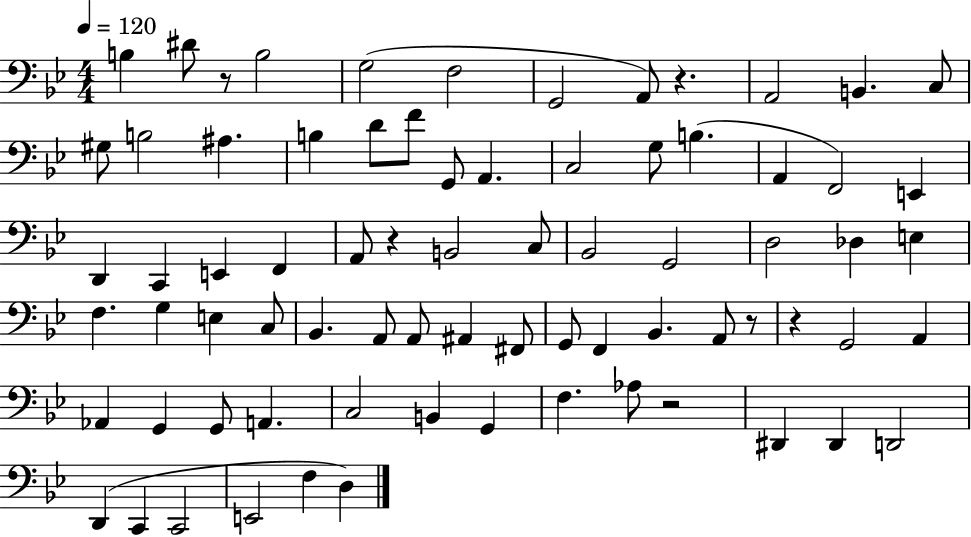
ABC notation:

X:1
T:
M:4/4
L:1/8
Q:1/4=120
K:Bb clef=bass
=B,2 ^D z =B,4 | (G,4 F,4 | G,,4 A,,) z3 | A,,4 =B,,3 C, |
^G, =B,4 ^A,3 | =B,2 D F G,, A,,3 | C,4 G, (=B,3 | A,,2 F,,4) =E,,2 |
D,,2 C,,2 =E,,2 F,,2 | A,, z2 =B,,4 C, | B,,4 G,,4 | D,4 _D,2 =E,2 |
F,3 G,2 =E,2 C, | B,,3 A,, A,, ^A,,2 ^F,, | G,, F,,2 B,,3 A,, z | z2 G,,4 A,,2 |
_A,,2 G,,2 G,, =A,,3 | C,4 =B,,2 G,,2 | F,3 _A, z4 | ^D,,2 ^D,,2 =D,,4 |
(D,,2 C,,2 C,,4 | =E,,4 F,2 D,2) |]